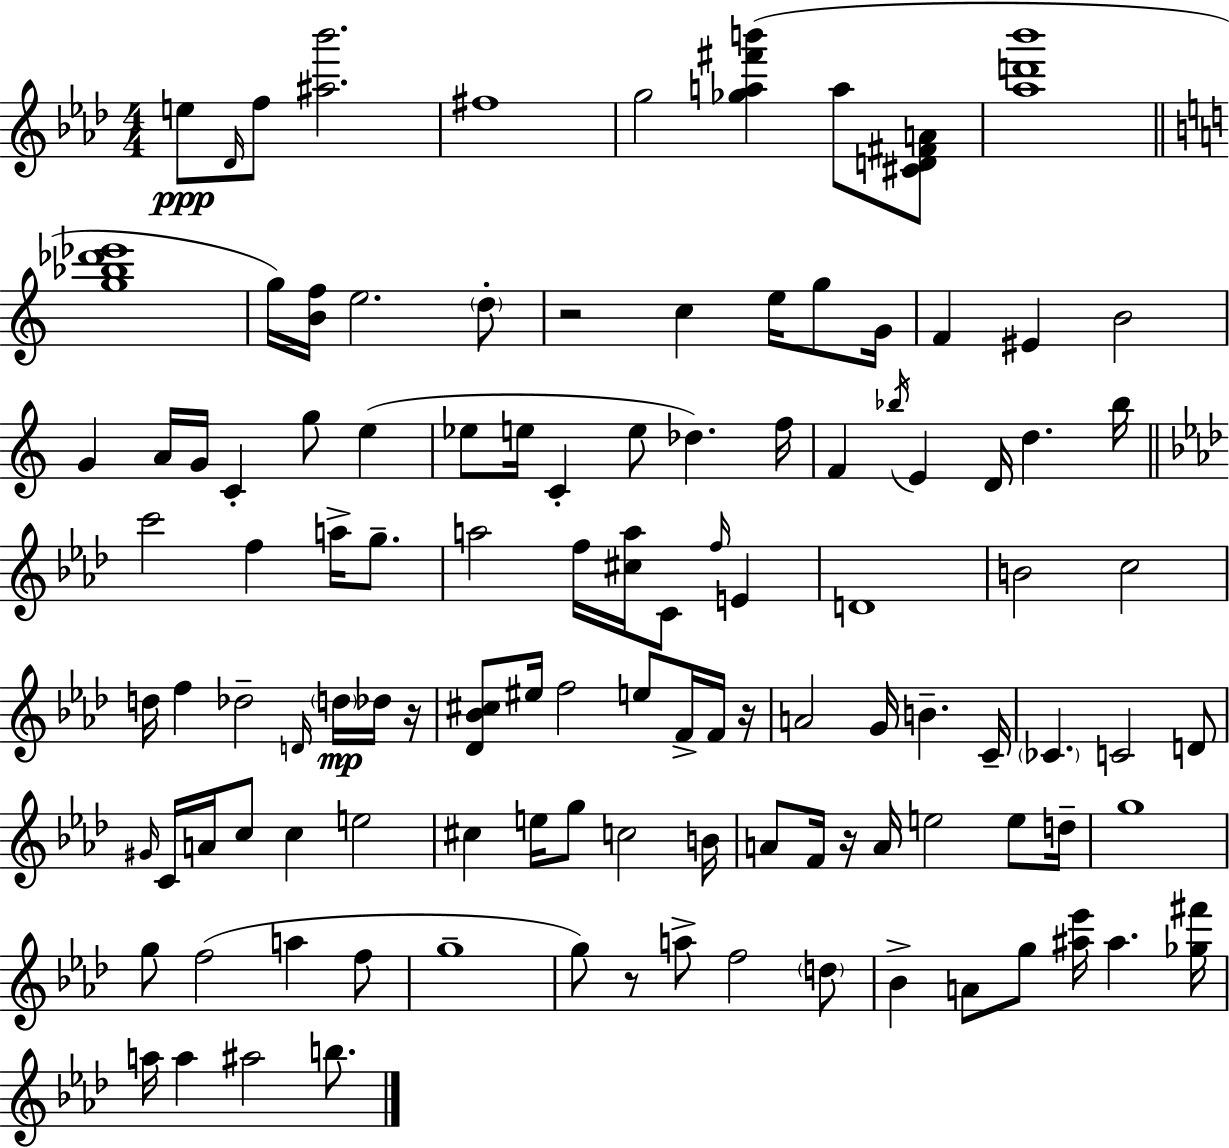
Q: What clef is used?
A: treble